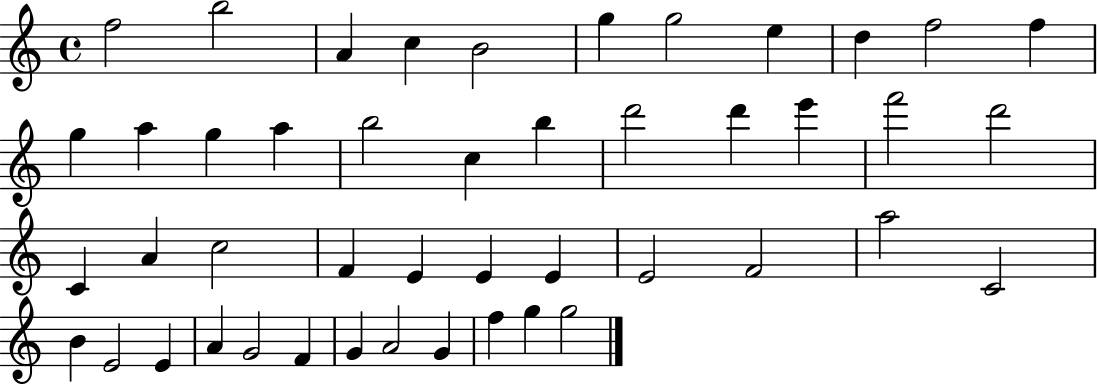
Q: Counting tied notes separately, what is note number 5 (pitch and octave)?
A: B4